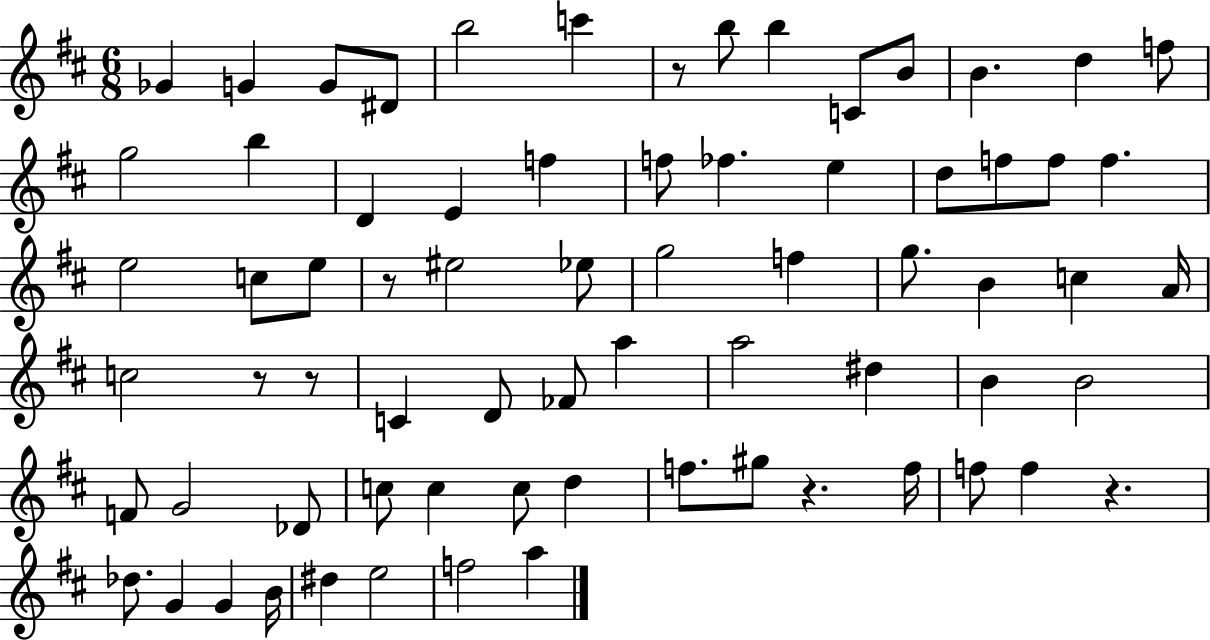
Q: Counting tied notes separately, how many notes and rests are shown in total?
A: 71